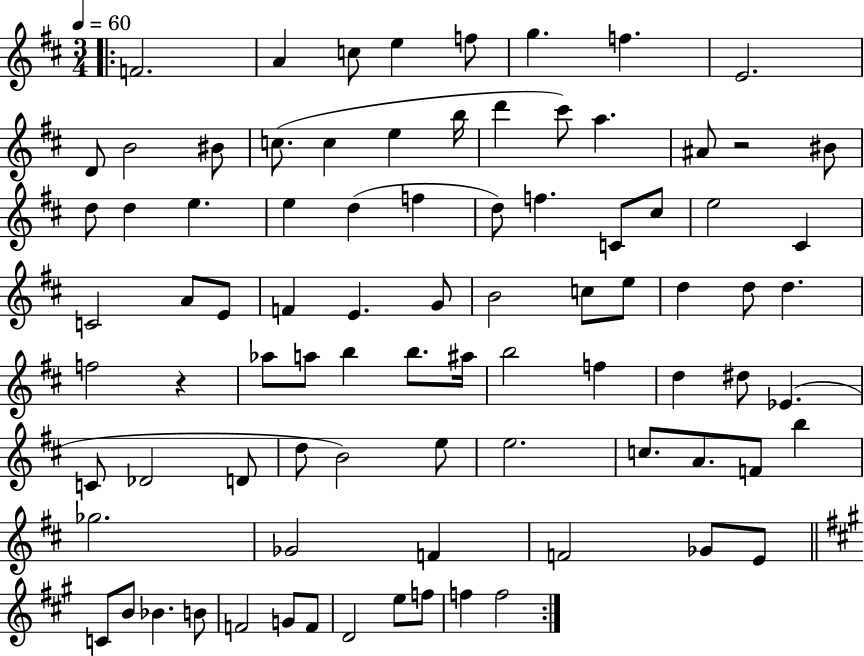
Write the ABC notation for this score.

X:1
T:
M:3/4
L:1/8
Q:1/4=60
K:D
|: =F6 | A2 =c e2 =f | g3 =f3 | E6 |
D B4 ^B | (=c3/2 =c2 e2 b/2 | d'2 c') a3 | ^A z4 ^B |
d d2 e3 | e2 (d2 =f2 | d) =f3 =C ^c | e4 C2 |
=C4 A E | =F2 E3 G | B4 =c e | d2 d d3 |
=f4 z2 | _a =a b2 b3/2 ^a/2 | b4 =f2 | d2 ^d (_E3 |
=C _D4 =D | d B4) e | e6 | =c3/2 A3/2 =F b2 |
_g6 | _G4 =F2 | =F4 _G E ||
K:A
=C B _B3 =B | =F4 =G =F | D4 e =f | =f2 =f4 :|